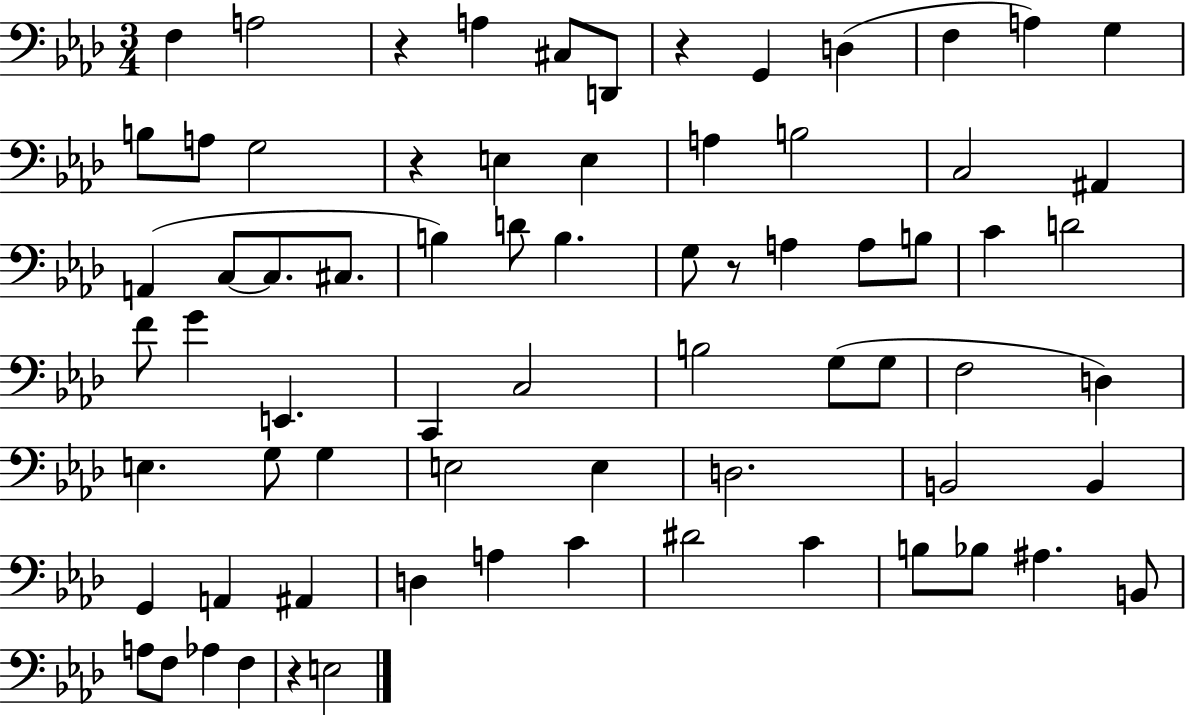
{
  \clef bass
  \numericTimeSignature
  \time 3/4
  \key aes \major
  f4 a2 | r4 a4 cis8 d,8 | r4 g,4 d4( | f4 a4) g4 | \break b8 a8 g2 | r4 e4 e4 | a4 b2 | c2 ais,4 | \break a,4( c8~ c8. cis8. | b4) d'8 b4. | g8 r8 a4 a8 b8 | c'4 d'2 | \break f'8 g'4 e,4. | c,4 c2 | b2 g8( g8 | f2 d4) | \break e4. g8 g4 | e2 e4 | d2. | b,2 b,4 | \break g,4 a,4 ais,4 | d4 a4 c'4 | dis'2 c'4 | b8 bes8 ais4. b,8 | \break a8 f8 aes4 f4 | r4 e2 | \bar "|."
}